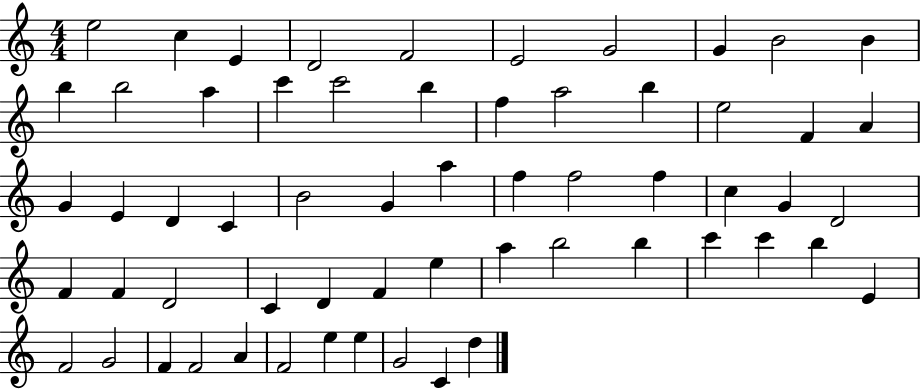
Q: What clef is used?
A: treble